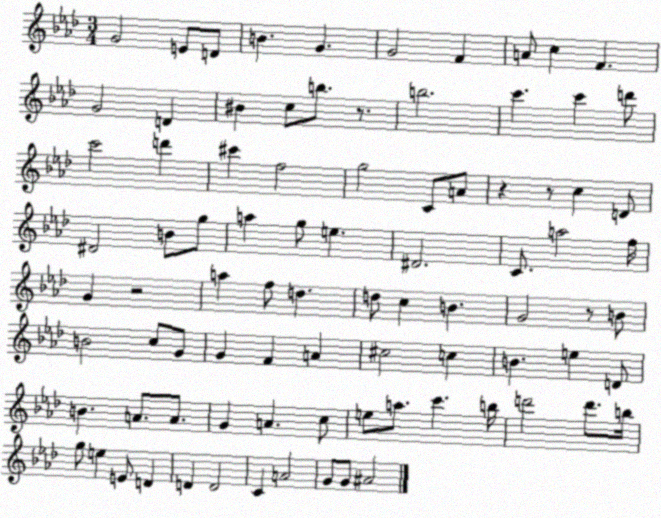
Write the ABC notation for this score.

X:1
T:
M:3/4
L:1/8
K:Ab
G4 =E =D | =B3 G3 | G4 F2 | =A c2 F3 |
G4 =D2 | ^B2 c =b3/2 z3/2 | =b6 | c'3 c'2 =d' |
c'4 =d'2 | ^c'2 f4 | g4 C =A | z2 z c2 =D |
^D4 =B g | =a2 g =e3 | ^D6 | C3/2 =a4 f/2 |
G2 z4 | =a2 f =d3 | =d c2 =B3 | G4 z =B |
=B4 c G | G2 F2 =A2 | ^c4 =c2 | =B3 =e2 =D |
=B3 =A3/2 =A3/2 | G2 =A3 c | =e =a3/2 c'3 =b/2 | =d'4 =d'3/2 =b/2 |
g =e2 =E =D2 | =D2 =D4 | C2 =A4 | G G ^A4 |]